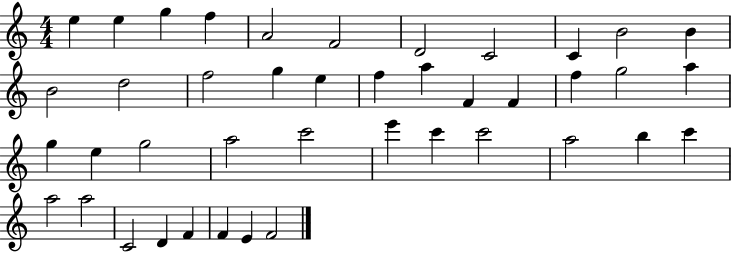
E5/q E5/q G5/q F5/q A4/h F4/h D4/h C4/h C4/q B4/h B4/q B4/h D5/h F5/h G5/q E5/q F5/q A5/q F4/q F4/q F5/q G5/h A5/q G5/q E5/q G5/h A5/h C6/h E6/q C6/q C6/h A5/h B5/q C6/q A5/h A5/h C4/h D4/q F4/q F4/q E4/q F4/h